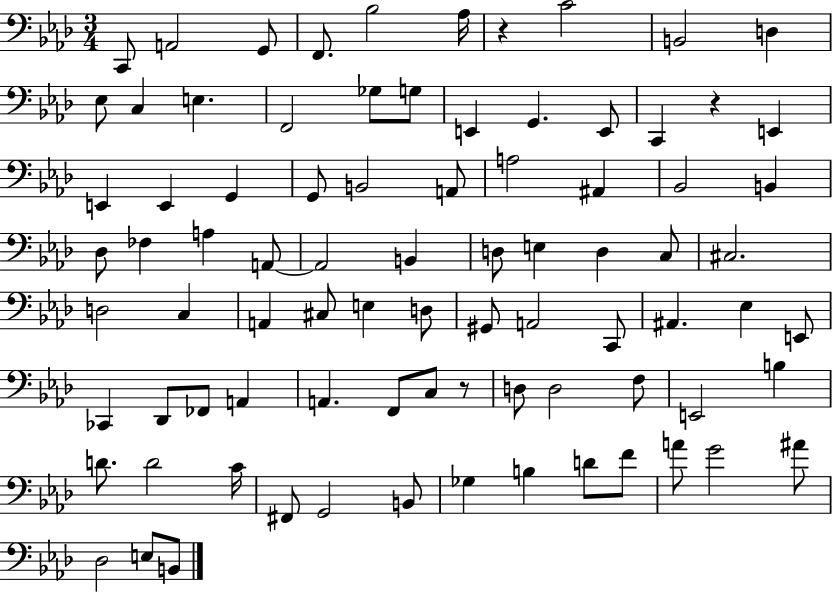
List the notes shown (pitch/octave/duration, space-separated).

C2/e A2/h G2/e F2/e. Bb3/h Ab3/s R/q C4/h B2/h D3/q Eb3/e C3/q E3/q. F2/h Gb3/e G3/e E2/q G2/q. E2/e C2/q R/q E2/q E2/q E2/q G2/q G2/e B2/h A2/e A3/h A#2/q Bb2/h B2/q Db3/e Fb3/q A3/q A2/e A2/h B2/q D3/e E3/q D3/q C3/e C#3/h. D3/h C3/q A2/q C#3/e E3/q D3/e G#2/e A2/h C2/e A#2/q. Eb3/q E2/e Cb2/q Db2/e Fb2/e A2/q A2/q. F2/e C3/e R/e D3/e D3/h F3/e E2/h B3/q D4/e. D4/h C4/s F#2/e G2/h B2/e Gb3/q B3/q D4/e F4/e A4/e G4/h A#4/e Db3/h E3/e B2/e